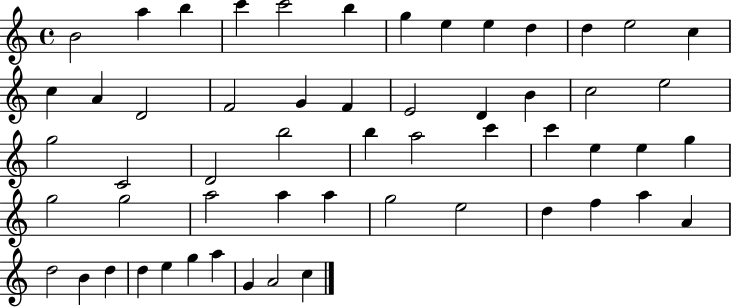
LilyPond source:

{
  \clef treble
  \time 4/4
  \defaultTimeSignature
  \key c \major
  b'2 a''4 b''4 | c'''4 c'''2 b''4 | g''4 e''4 e''4 d''4 | d''4 e''2 c''4 | \break c''4 a'4 d'2 | f'2 g'4 f'4 | e'2 d'4 b'4 | c''2 e''2 | \break g''2 c'2 | d'2 b''2 | b''4 a''2 c'''4 | c'''4 e''4 e''4 g''4 | \break g''2 g''2 | a''2 a''4 a''4 | g''2 e''2 | d''4 f''4 a''4 a'4 | \break d''2 b'4 d''4 | d''4 e''4 g''4 a''4 | g'4 a'2 c''4 | \bar "|."
}